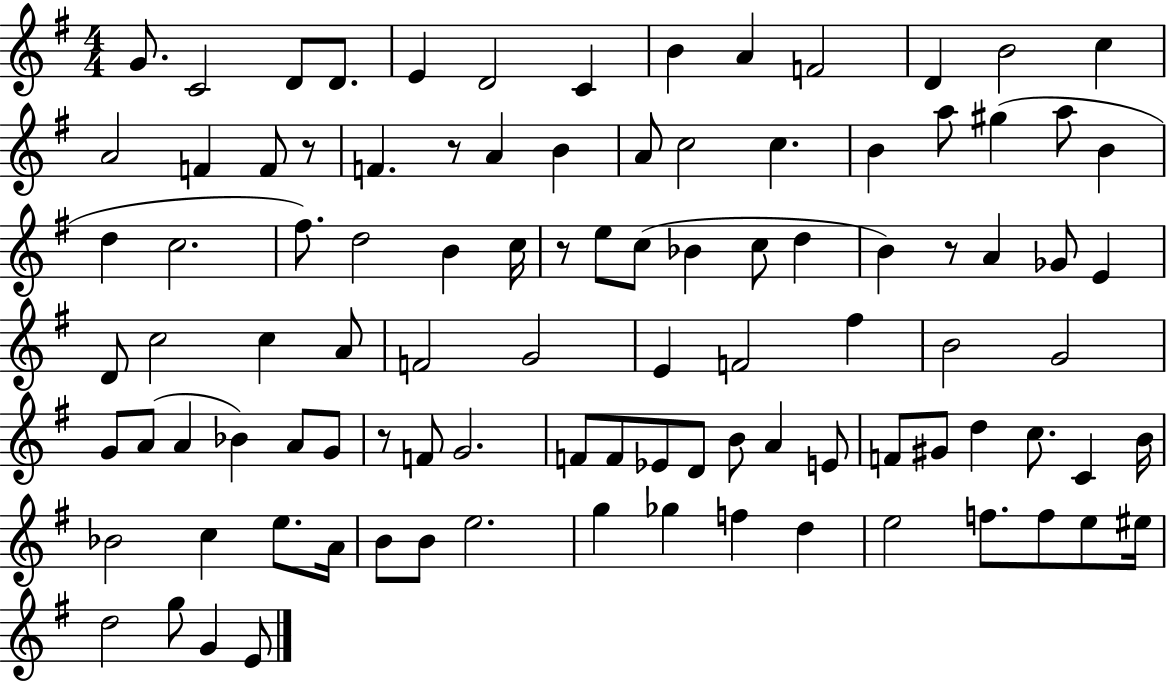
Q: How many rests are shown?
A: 5